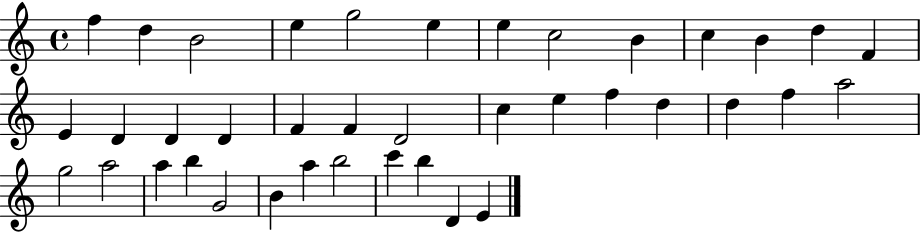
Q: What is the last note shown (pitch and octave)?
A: E4